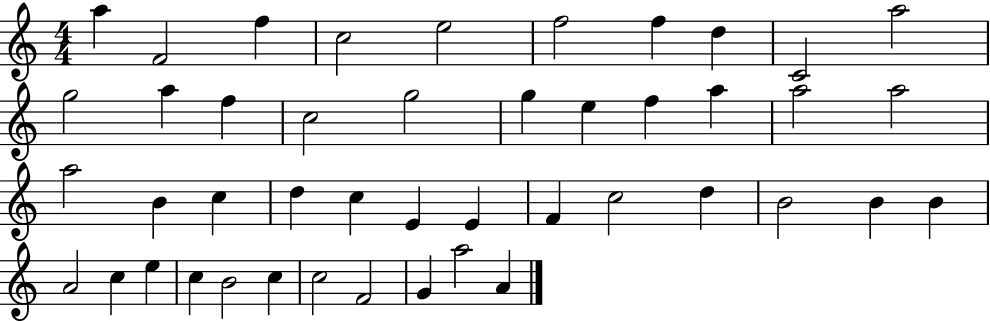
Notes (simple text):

A5/q F4/h F5/q C5/h E5/h F5/h F5/q D5/q C4/h A5/h G5/h A5/q F5/q C5/h G5/h G5/q E5/q F5/q A5/q A5/h A5/h A5/h B4/q C5/q D5/q C5/q E4/q E4/q F4/q C5/h D5/q B4/h B4/q B4/q A4/h C5/q E5/q C5/q B4/h C5/q C5/h F4/h G4/q A5/h A4/q